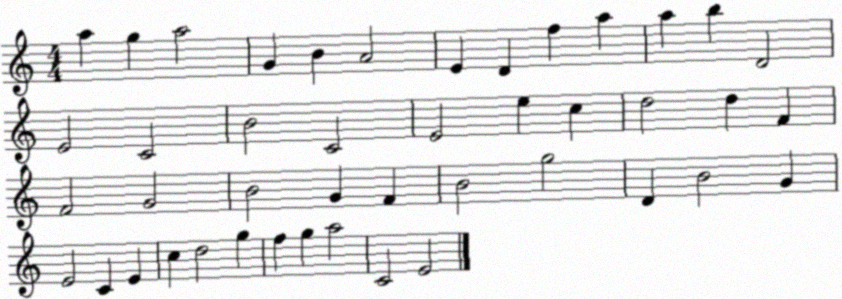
X:1
T:
M:4/4
L:1/8
K:C
a2 g2 a4 | G2 B2 A4 | E2 D2 f2 a2 | a2 b2 D4 |
E4 C4 | B4 C4 | E4 e2 c2 | d4 d2 F2 |
F4 G4 | B4 G2 F2 | B4 g4 | D2 B4 G2 |
E4 C2 E2 | c2 d4 g2 | f2 g2 a4 | C4 E4 |]